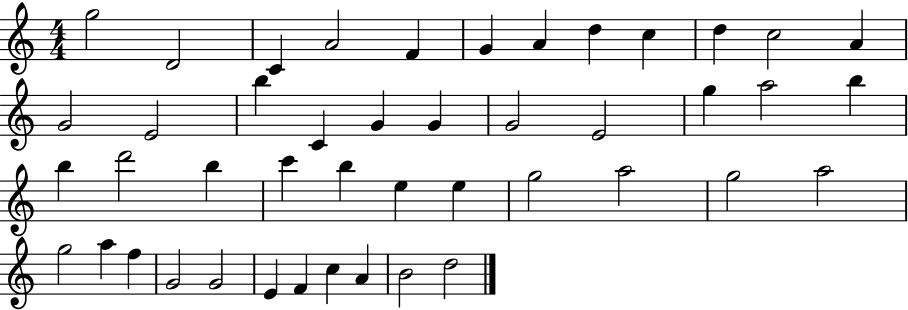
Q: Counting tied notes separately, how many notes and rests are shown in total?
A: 45